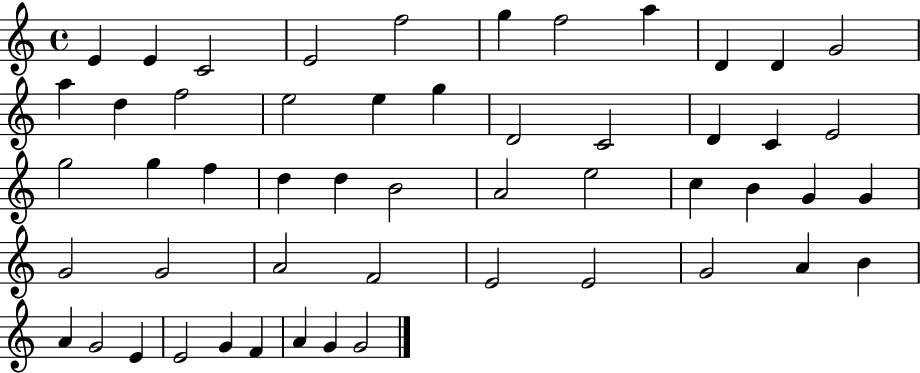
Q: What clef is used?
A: treble